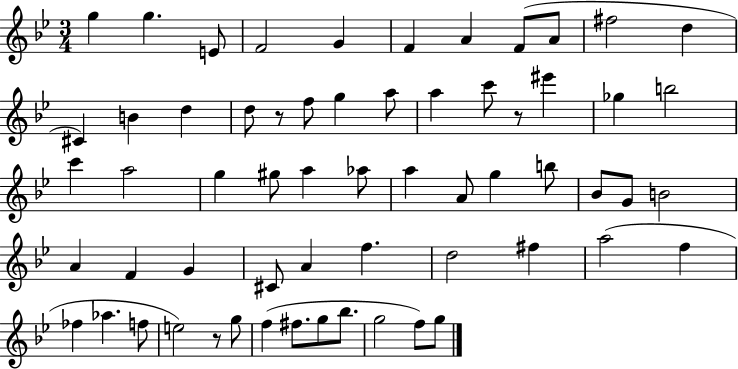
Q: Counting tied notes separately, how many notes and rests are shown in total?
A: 61